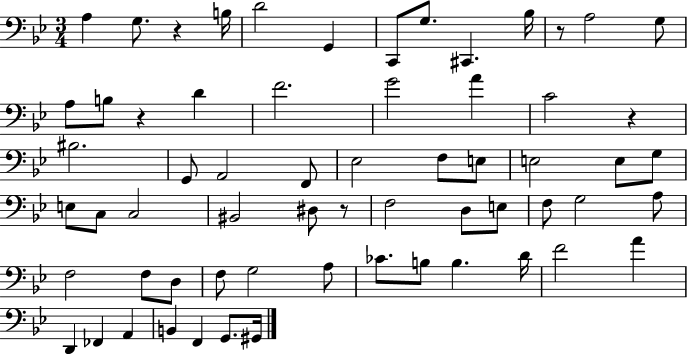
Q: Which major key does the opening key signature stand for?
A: Bb major